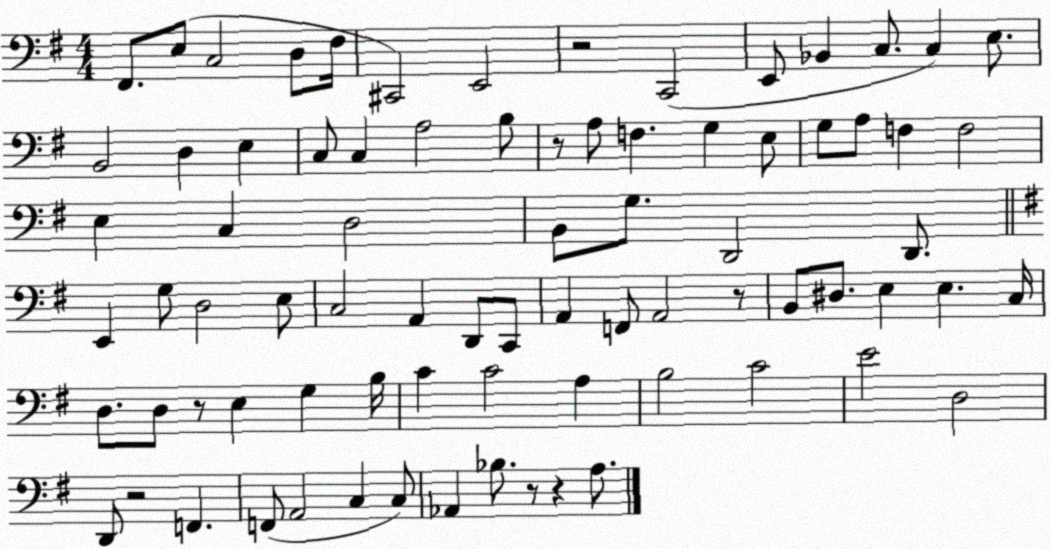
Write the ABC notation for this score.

X:1
T:
M:4/4
L:1/8
K:G clef=bass
F,,3/2 (E, C,4 D, F,/2 | ^C,,4) E,,4 | z4 (C,,4 | E,, _B,,2 C,3/2 C,2) E,3/2 |
B,,4 D,2 E,2 | C, C,2 A,4 B, | z A, =F,3 G,2 E, | G, A, =F,2 =F,4 |
E,2 C,2 D,4 | B,, G,3/2 D,,4 D,,3/2 ||
K:Em clef=bass
E,,2 G, D,4 E, | C,4 A,,2 D,, C,, | A,,2 =F,, A,,4 z | B,, ^D,3/2 E,2 E,3 C,/2 |
D,3/2 D, z E,2 G,2 B,/2 | C2 C4 A,2 | B,4 C4 | E4 D,4 |
D,, z4 =F,,3 | (=F,, A,,4 C,2 C,) | _A,,2 _B,3/2 z z2 =A,3/2 |]